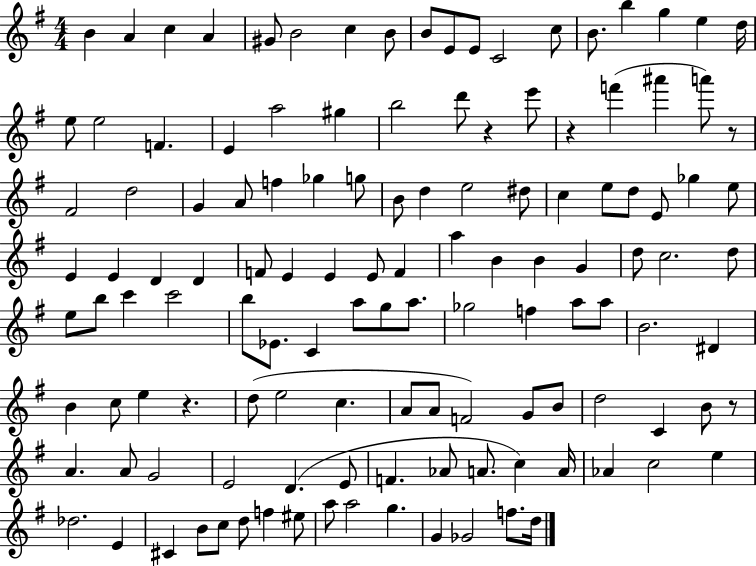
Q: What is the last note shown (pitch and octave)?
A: D5